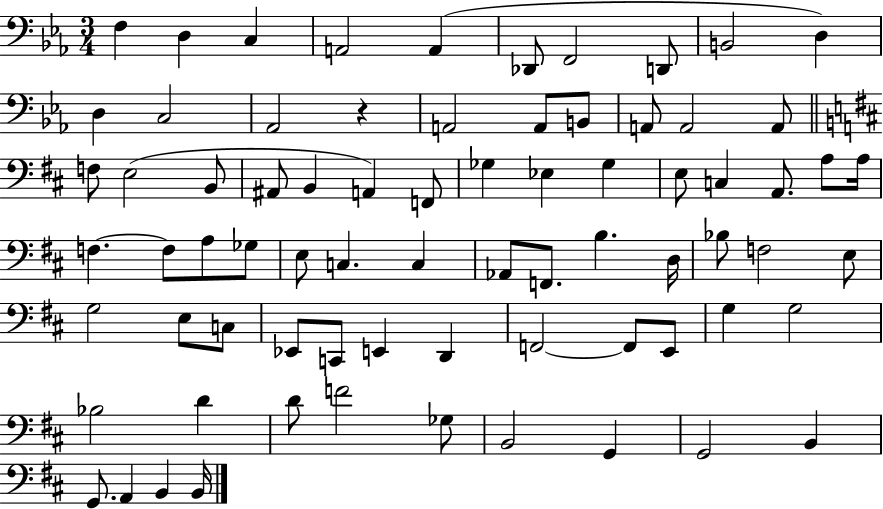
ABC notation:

X:1
T:
M:3/4
L:1/8
K:Eb clef=bass
F,2 D,2 C,2 | =A,,4 (=A,,2 | _D,, F,,4 =D,, | =B,,4 D,2) |
D,2 C,4 | A,,4 z2 | =A,,4 =A,, =B,, | =A,, =A,,4 =A,, ||
K:D clef=bass
=F, (E,4 B,, | ^A,, B,,2 =A,,2) =F,, | _G,2 _E,2 _G,2 | E, =C,2 A,,3/2 A, A,/2 |
=F,3- =F, A, _G, | E, =C,3 =C,2 | _A,, =F,,3/2 B,3 D,/2 | _B, =F,4 E, |
G,4 E, =C, | _E,, =C,, =E,,2 D,,2 | =F,,4- =F,, E,, | G,2 G,4 |
_B,4 D2 | D =F4 _G, | B,,4 G,,2 | G,,4 B,,2 |
G,,3/2 A,,2 B,,2 B,,/2 |]